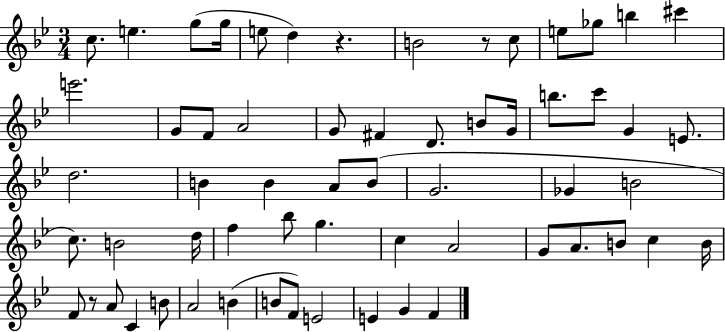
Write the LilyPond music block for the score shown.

{
  \clef treble
  \numericTimeSignature
  \time 3/4
  \key bes \major
  c''8. e''4. g''8( g''16 | e''8 d''4) r4. | b'2 r8 c''8 | e''8 ges''8 b''4 cis'''4 | \break e'''2. | g'8 f'8 a'2 | g'8 fis'4 d'8. b'8 g'16 | b''8. c'''8 g'4 e'8. | \break d''2. | b'4 b'4 a'8 b'8( | g'2. | ges'4 b'2 | \break c''8.) b'2 d''16 | f''4 bes''8 g''4. | c''4 a'2 | g'8 a'8. b'8 c''4 b'16 | \break f'8 r8 a'8 c'4 b'8 | a'2 b'4( | b'8 f'8) e'2 | e'4 g'4 f'4 | \break \bar "|."
}